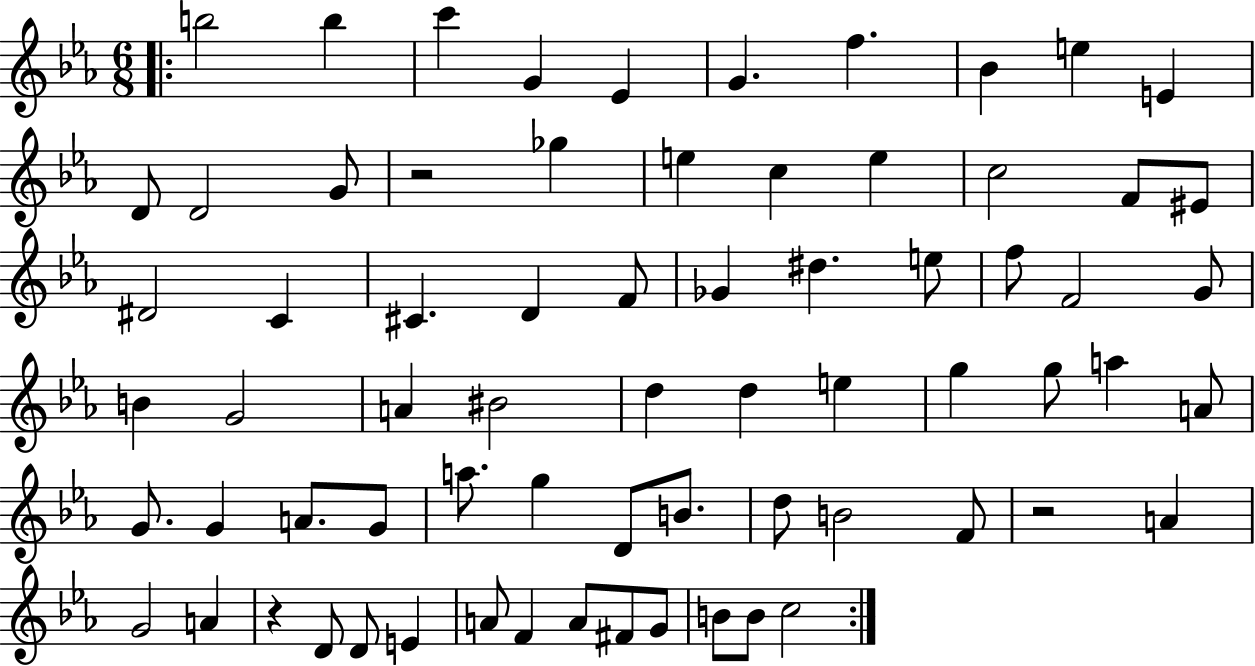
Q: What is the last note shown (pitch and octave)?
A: C5